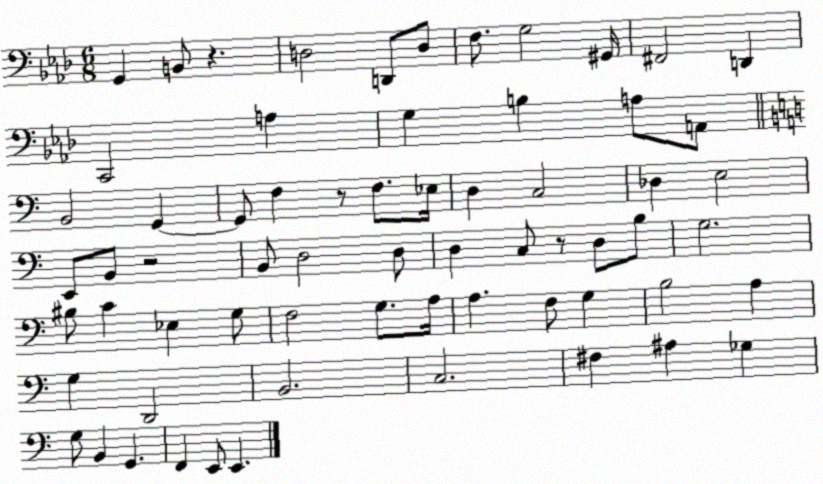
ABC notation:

X:1
T:
M:6/8
L:1/8
K:Ab clef=bass
G,,2 =B,, z3 | =D,4 =D,, =D, | F,3/2 G,4 ^G,,/2 | ^F,,4 =D,,2 |
C,,4 =A,2 | G,2 =B,2 =A, =A,, ||
K:C clef=bass
B,,4 G,,2- | G,, F,2 z F,3/2 _E,/2 | D,2 C,4 | _D,2 E,4 |
E,, B,, z4 | B,, D,4 D, | D,2 C, z D, B, | G,6 |
^B, C2 _E,2 G, | F,4 G,3/2 A,/2 | A,3 F, G,2 | B,4 A,2 |
G,2 D,,4 | B,,6 | C,6 | ^F,2 ^A,2 _G,2 |
G, B,,2 G,,3 | F,,2 E,, E,,3 |]